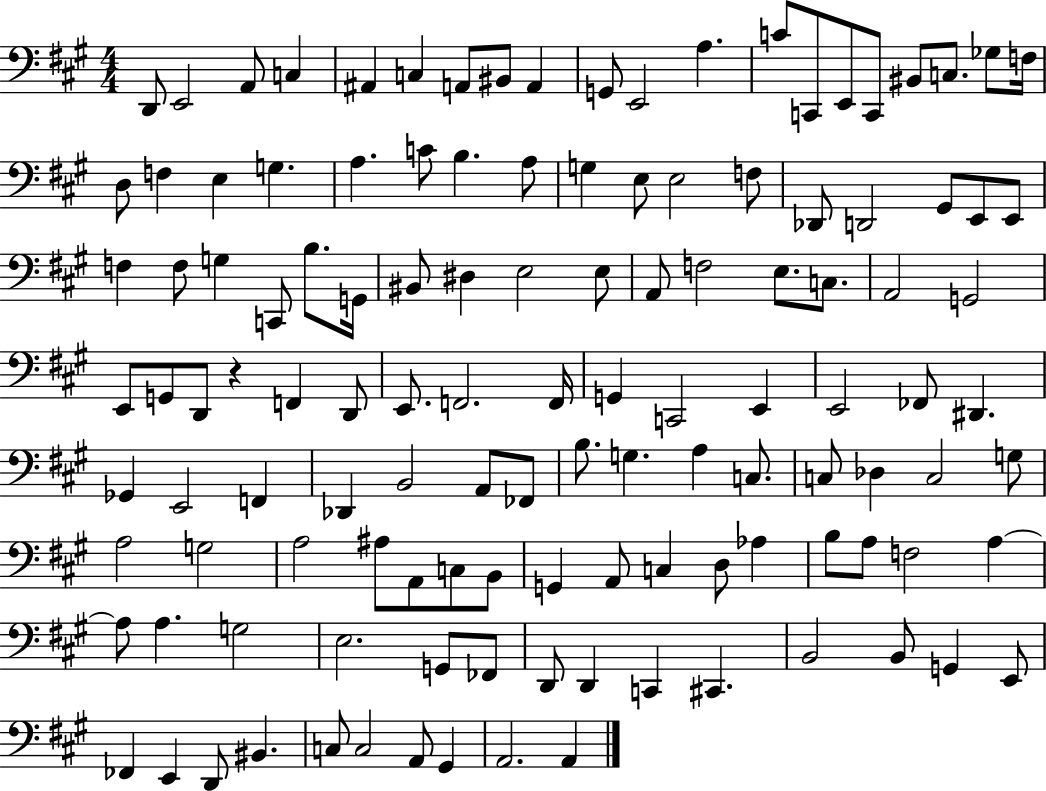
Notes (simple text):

D2/e E2/h A2/e C3/q A#2/q C3/q A2/e B#2/e A2/q G2/e E2/h A3/q. C4/e C2/e E2/e C2/e B#2/e C3/e. Gb3/e F3/s D3/e F3/q E3/q G3/q. A3/q. C4/e B3/q. A3/e G3/q E3/e E3/h F3/e Db2/e D2/h G#2/e E2/e E2/e F3/q F3/e G3/q C2/e B3/e. G2/s B#2/e D#3/q E3/h E3/e A2/e F3/h E3/e. C3/e. A2/h G2/h E2/e G2/e D2/e R/q F2/q D2/e E2/e. F2/h. F2/s G2/q C2/h E2/q E2/h Fb2/e D#2/q. Gb2/q E2/h F2/q Db2/q B2/h A2/e Fb2/e B3/e. G3/q. A3/q C3/e. C3/e Db3/q C3/h G3/e A3/h G3/h A3/h A#3/e A2/e C3/e B2/e G2/q A2/e C3/q D3/e Ab3/q B3/e A3/e F3/h A3/q A3/e A3/q. G3/h E3/h. G2/e Fb2/e D2/e D2/q C2/q C#2/q. B2/h B2/e G2/q E2/e Fb2/q E2/q D2/e B#2/q. C3/e C3/h A2/e G#2/q A2/h. A2/q